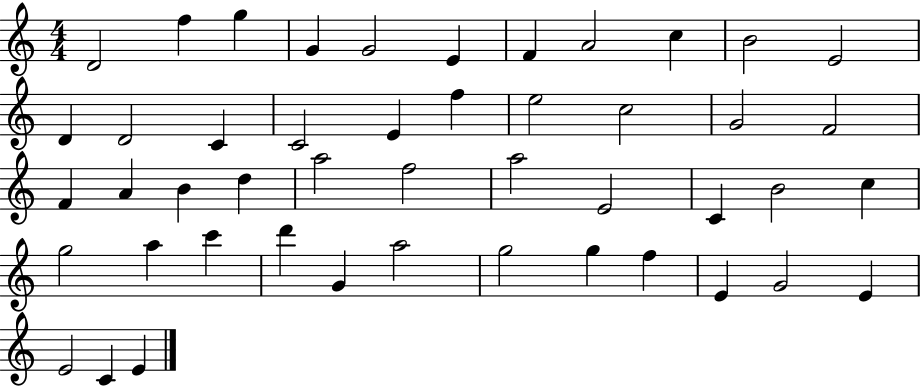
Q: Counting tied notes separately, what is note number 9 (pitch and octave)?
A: C5